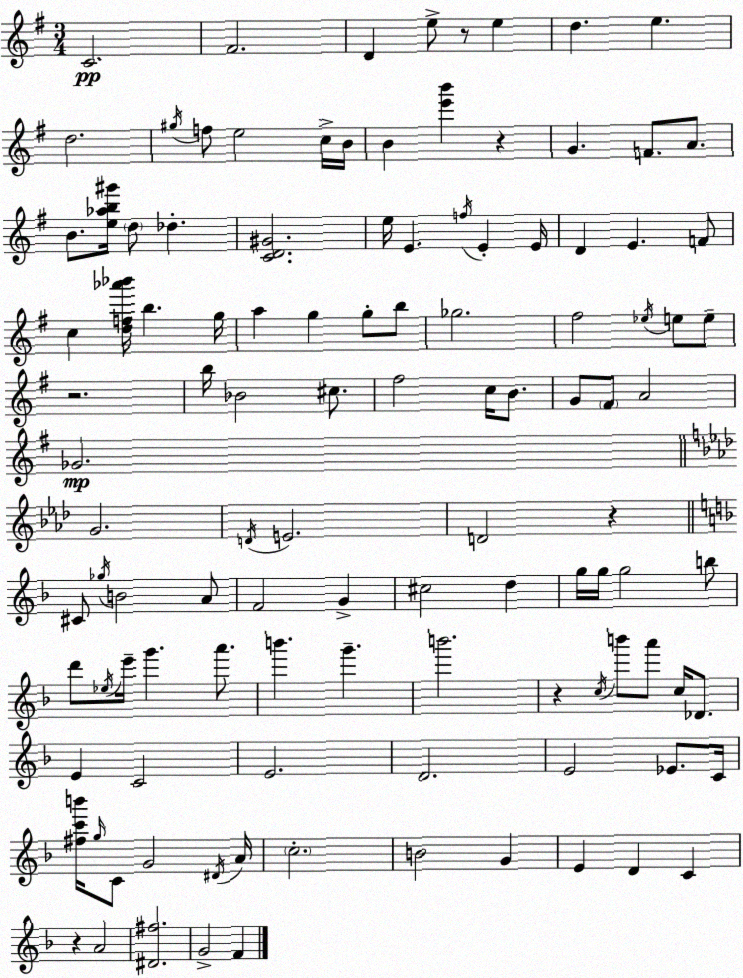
X:1
T:
M:3/4
L:1/8
K:G
!pp!C6 | F6 | D2 !accent!e z e2 | d3 e3 |
d6 | {/^g/2} =f e4 !accent!c/2 B/2 | B2 [e'b']2 z2 | G3 =F3/2 A3/2 |
B3/2 [e_ab^g']/2 d ._d3 | [CD^G]6 | e/2 E3 {/=f/2} .E2 E/2 | D2 E3 =F |
c2 [d=f_a'_b']/2 =b3 g/2 | a2 g2 .g b | _g6 | f4 {/_e/2} =e !tenuto!=e |
z6 | b/2 _B4 ^c3/2 | f4 c/2 B3/2 | G F A4 |
!mp!_G6 ||
K:Fm
G6 | {/=D/2} =E6 | =D4 z2 ||
K:F
^C {/_g/2} =B4 A | F4 !accent!G2 | ^c4 d2 | g/2 g/2 g4 =b |
d' {/_e/2} !tenuto!=e'/2 g'3 a'3/2 | =b'3 !tenuto!g'3 | =b'6 | z2 {/c/2} =b' a' c/2 _D3/2 |
E2 C4 | E6 | D6 | E4 _E3/2 C/2 |
[^fc'=b']/2 {g/2} C G4 {/^D/2} A/2 | .c6 | =B4 G2 | E2 D2 C2 |
z2 A4 | [^D^f]6 | !accent!G4 F2 |]